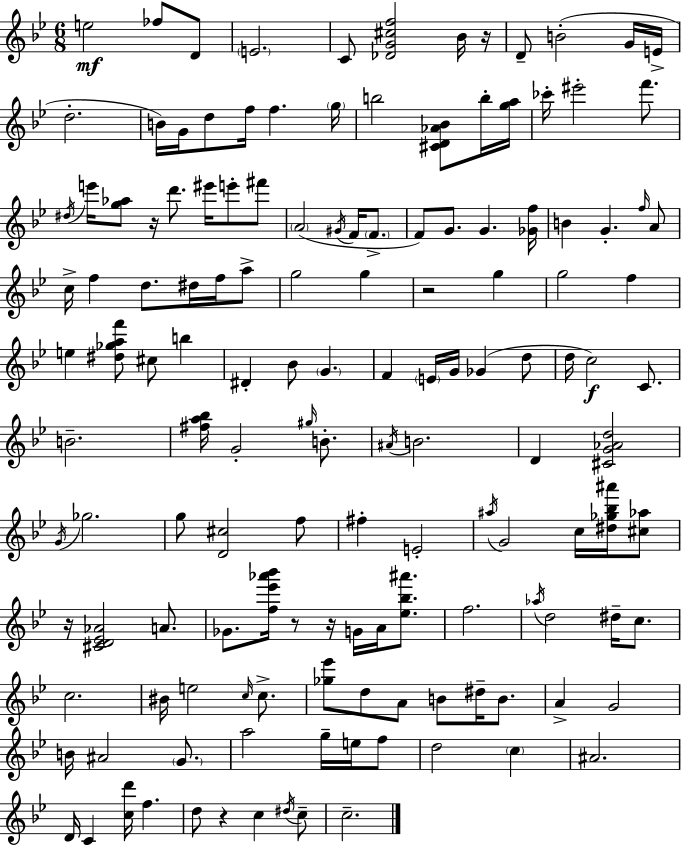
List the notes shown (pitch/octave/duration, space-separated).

E5/h Fb5/e D4/e E4/h. C4/e [Db4,G4,C#5,F5]/h Bb4/s R/s D4/e B4/h G4/s E4/s D5/h. B4/s G4/s D5/e F5/s F5/q. G5/s B5/h [C#4,D4,Ab4,Bb4]/e B5/s [G5,A5]/s Cb6/s E#6/h F6/e. {D#5/s} E6/s [G5,Ab5]/e R/s D6/e. E#6/s E6/e F#6/e A4/h {G#4/s} F4/s F4/e. F4/e G4/e. G4/q. [Gb4,F5]/s B4/q G4/q. {F5/s} A4/e C5/s F5/q D5/e. D#5/s F5/s A5/e G5/h G5/q R/h G5/q G5/h F5/q E5/q [D#5,Gb5,A5,F6]/e C#5/e B5/q D#4/q Bb4/e G4/q. F4/q E4/s G4/s Gb4/q D5/e D5/s C5/h C4/e. B4/h. [F#5,A5,Bb5]/s G4/h {G#5/s} B4/e. {A#4/s} B4/h. D4/q [C#4,G4,Ab4,D5]/h {G4/s} Gb5/h. G5/e [D4,C#5]/h F5/e F#5/q E4/h {A#5/s} G4/h C5/s [D#5,Gb5,Bb5,A#6]/s [C#5,Ab5]/e R/s [C#4,D4,Eb4,Ab4]/h A4/e. Gb4/e. [F5,Eb6,Ab6,Bb6]/s R/e R/s G4/s A4/s [Eb5,Bb5,A#6]/e. F5/h. {Ab5/s} D5/h D#5/s C5/e. C5/h. B#4/s E5/h {C5/s} C5/e. [Gb5,Eb6]/e D5/e A4/e B4/e D#5/s B4/e. A4/q G4/h B4/s A#4/h G4/e. A5/h G5/s E5/s F5/e D5/h C5/q A#4/h. D4/s C4/q [C5,D6]/s F5/q. D5/e R/q C5/q {D#5/s} C5/e C5/h.